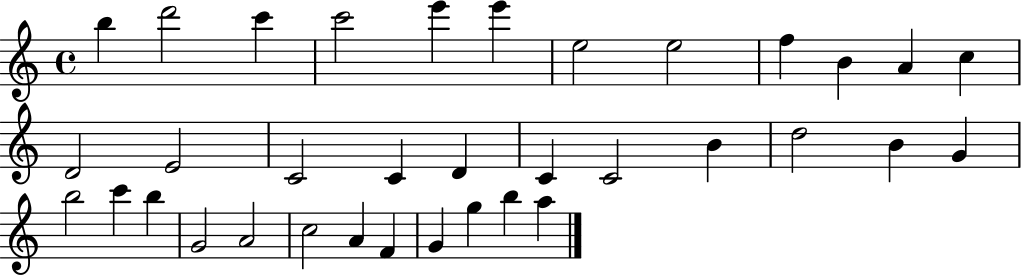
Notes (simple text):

B5/q D6/h C6/q C6/h E6/q E6/q E5/h E5/h F5/q B4/q A4/q C5/q D4/h E4/h C4/h C4/q D4/q C4/q C4/h B4/q D5/h B4/q G4/q B5/h C6/q B5/q G4/h A4/h C5/h A4/q F4/q G4/q G5/q B5/q A5/q